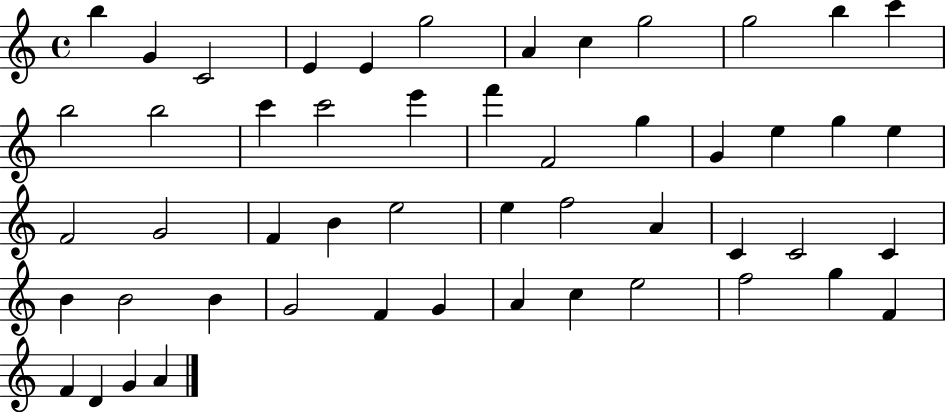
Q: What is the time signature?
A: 4/4